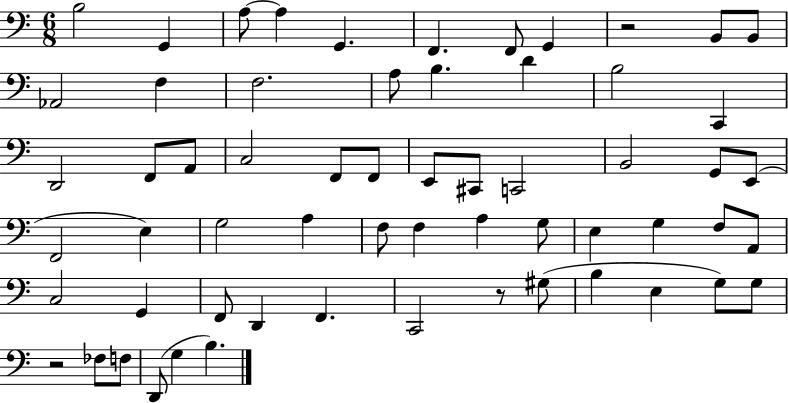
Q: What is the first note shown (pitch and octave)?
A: B3